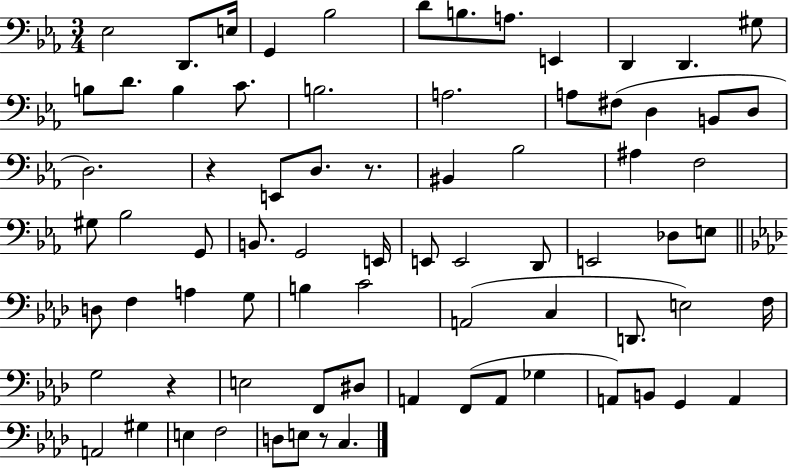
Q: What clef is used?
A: bass